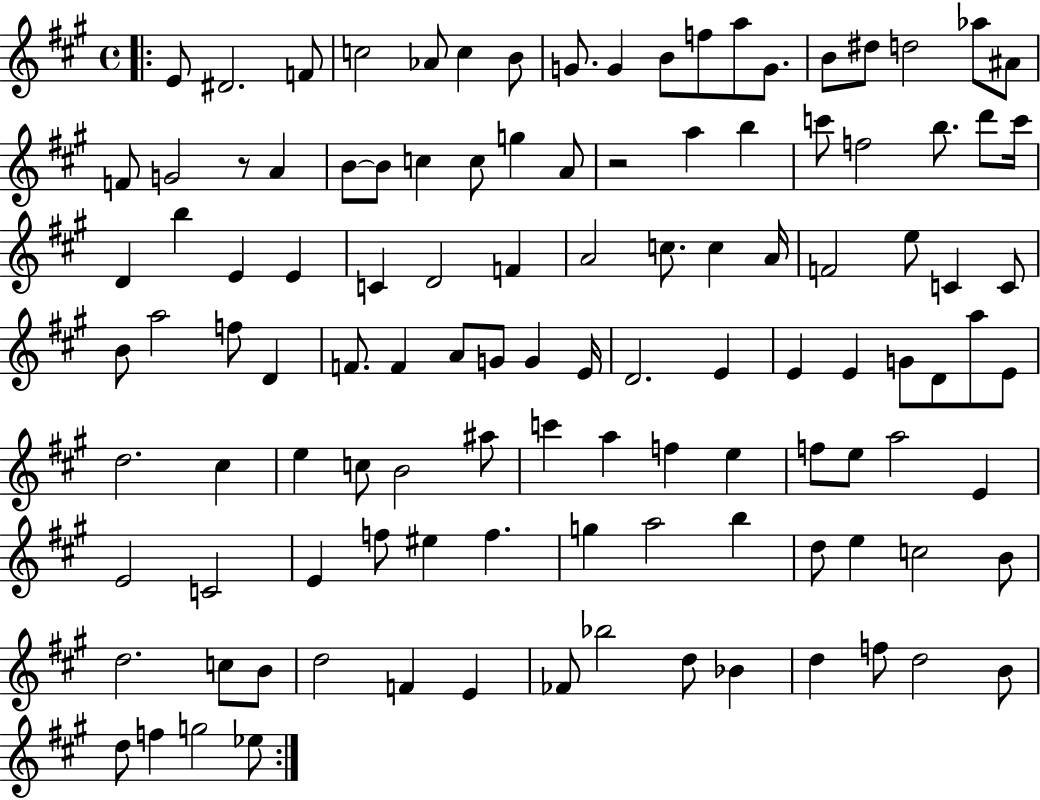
X:1
T:
M:C
L:1/8
K:A
|: E ^D6 =F | =c4 _A =c2 B | =G3/2 =G2 B =f a =G3/2 | B ^d =d4 _a ^A |
=F =G4 z A2 | B- B =c2 =c =g2 A | z4 a2 b2 | =c' =f4 b3/2 d' =c'/2 |
D2 b2 E2 E2 | =C2 D4 =F2 | A4 =c3/2 =c2 A/2 | =F4 e =C2 =C |
B a4 =f D2 | =F3/2 =F2 A =G =G2 E/2 | D6 E2 | E2 E2 =G D a E |
d6 c2 | e2 =c B4 ^a | =c'2 a2 =f2 e2 | =f e a4 E2 |
E4 =C4 | E2 =f ^e2 =f3 | =g2 a4 b2 | d e2 =c4 B |
d6 =c B | d4 =F2 E2 | _F _b4 d _B2 | d2 =f d4 B |
d =f2 =g4 _e :|